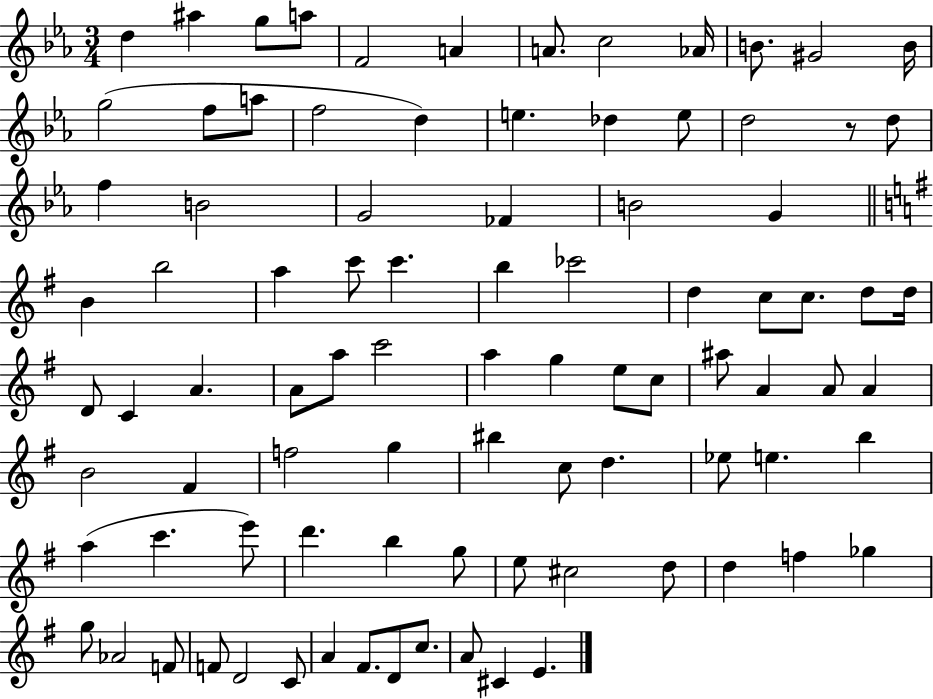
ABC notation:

X:1
T:
M:3/4
L:1/8
K:Eb
d2 ^a2 g =a | F4 =A2 | =A3/2 c4 _A/2 | =B3/2 ^G4 =B/2 |
(g4 f =a | f4 d2) | =e3 _d2 =e | d4 z d |
f2 =B4 | G4 _F2 | =B4 G2 ||
K:Em
B2 b4 | a2 c' c'3 | b2 _c'4 | d2 c c3/2 d d/2 |
D C2 A3 | A a c'4 | a2 g2 e c | ^a =A2 =A =A2 |
B4 F2 | =f4 g2 | ^b2 c d3 | _e =e3 b2 |
(a2 c'3 e') | d'3 b2 g | e ^c4 d | d2 =f2 _g2 |
g _A4 =F | =F D4 C | A2 F3/2 D c3/2 | A ^C2 E3 |]